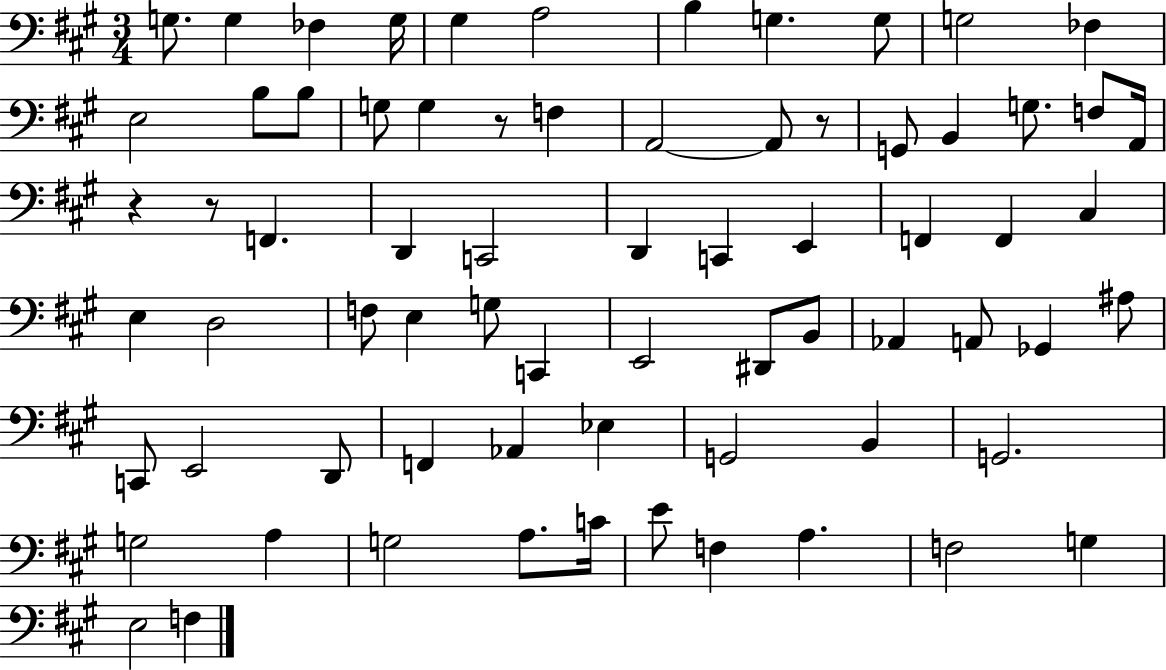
{
  \clef bass
  \numericTimeSignature
  \time 3/4
  \key a \major
  g8. g4 fes4 g16 | gis4 a2 | b4 g4. g8 | g2 fes4 | \break e2 b8 b8 | g8 g4 r8 f4 | a,2~ a,8 r8 | g,8 b,4 g8. f8 a,16 | \break r4 r8 f,4. | d,4 c,2 | d,4 c,4 e,4 | f,4 f,4 cis4 | \break e4 d2 | f8 e4 g8 c,4 | e,2 dis,8 b,8 | aes,4 a,8 ges,4 ais8 | \break c,8 e,2 d,8 | f,4 aes,4 ees4 | g,2 b,4 | g,2. | \break g2 a4 | g2 a8. c'16 | e'8 f4 a4. | f2 g4 | \break e2 f4 | \bar "|."
}